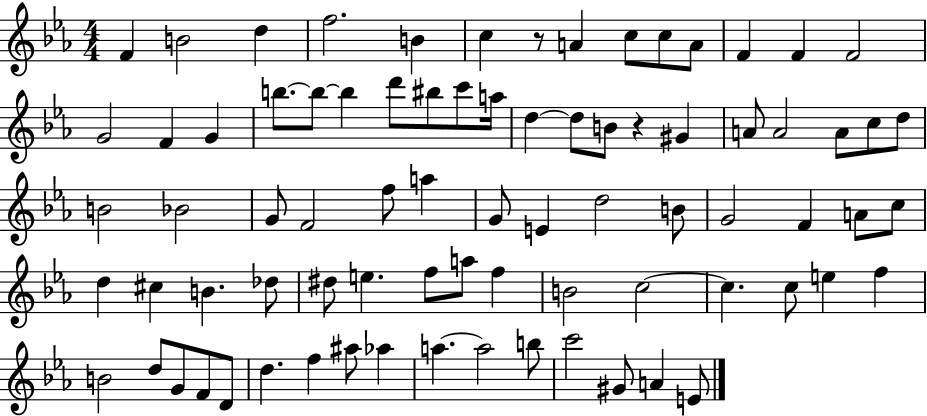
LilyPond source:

{
  \clef treble
  \numericTimeSignature
  \time 4/4
  \key ees \major
  f'4 b'2 d''4 | f''2. b'4 | c''4 r8 a'4 c''8 c''8 a'8 | f'4 f'4 f'2 | \break g'2 f'4 g'4 | b''8.~ b''8~ b''4 d'''8 bis''8 c'''8 a''16 | d''4~ d''8 b'8 r4 gis'4 | a'8 a'2 a'8 c''8 d''8 | \break b'2 bes'2 | g'8 f'2 f''8 a''4 | g'8 e'4 d''2 b'8 | g'2 f'4 a'8 c''8 | \break d''4 cis''4 b'4. des''8 | dis''8 e''4. f''8 a''8 f''4 | b'2 c''2~ | c''4. c''8 e''4 f''4 | \break b'2 d''8 g'8 f'8 d'8 | d''4. f''4 ais''8 aes''4 | a''4.~ a''2 b''8 | c'''2 gis'8 a'4 e'8 | \break \bar "|."
}